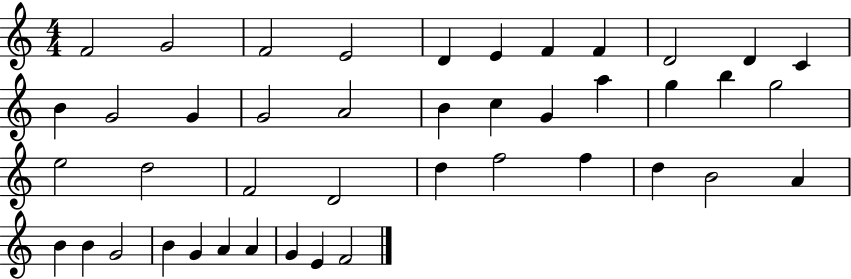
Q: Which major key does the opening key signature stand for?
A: C major